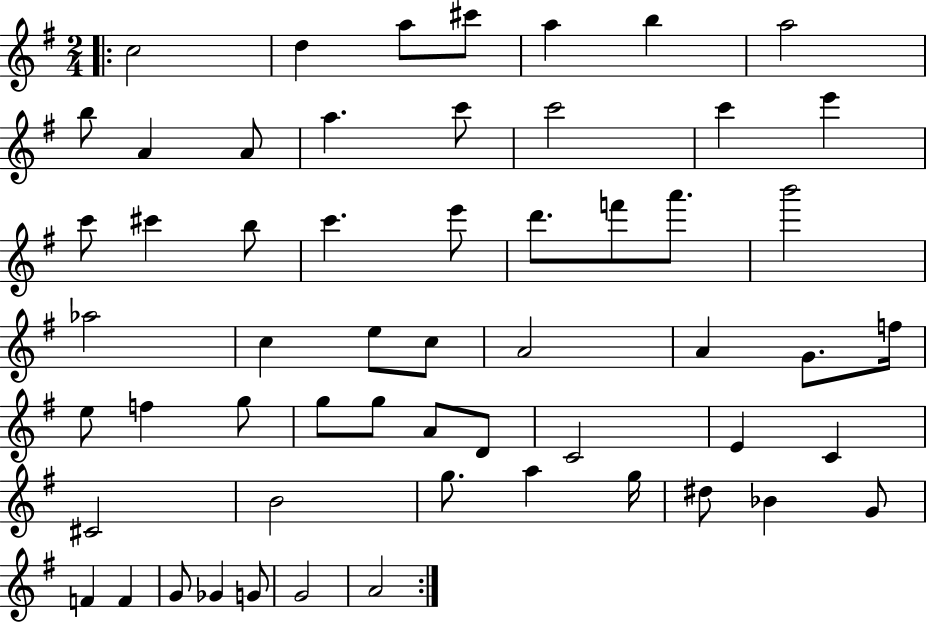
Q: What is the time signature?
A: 2/4